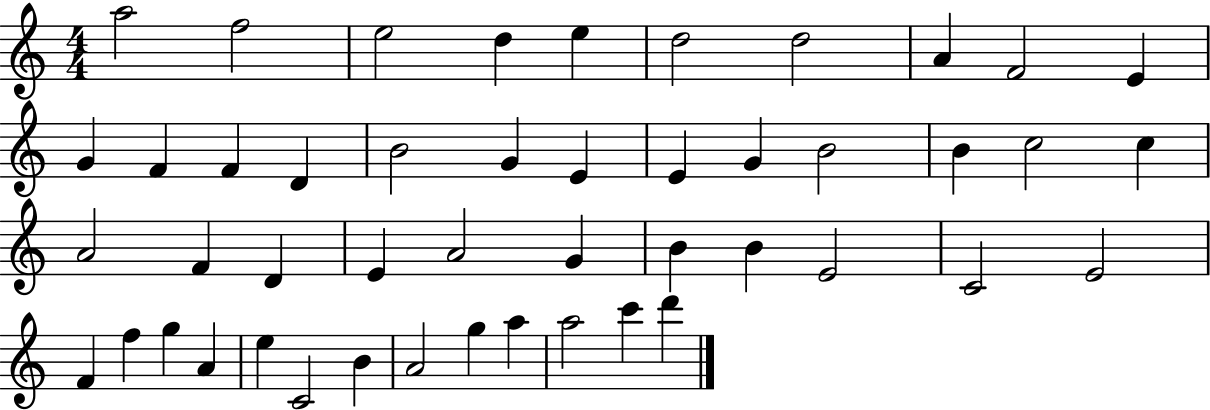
A5/h F5/h E5/h D5/q E5/q D5/h D5/h A4/q F4/h E4/q G4/q F4/q F4/q D4/q B4/h G4/q E4/q E4/q G4/q B4/h B4/q C5/h C5/q A4/h F4/q D4/q E4/q A4/h G4/q B4/q B4/q E4/h C4/h E4/h F4/q F5/q G5/q A4/q E5/q C4/h B4/q A4/h G5/q A5/q A5/h C6/q D6/q